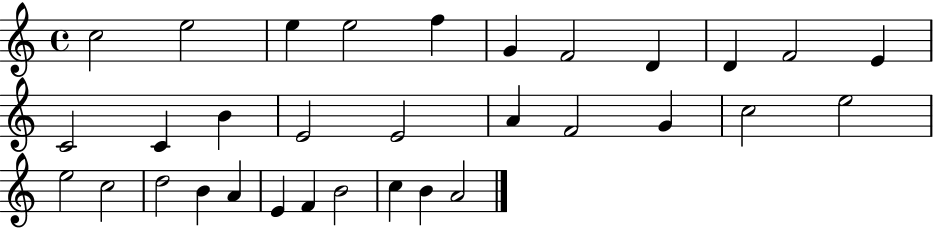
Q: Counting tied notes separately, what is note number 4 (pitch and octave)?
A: E5